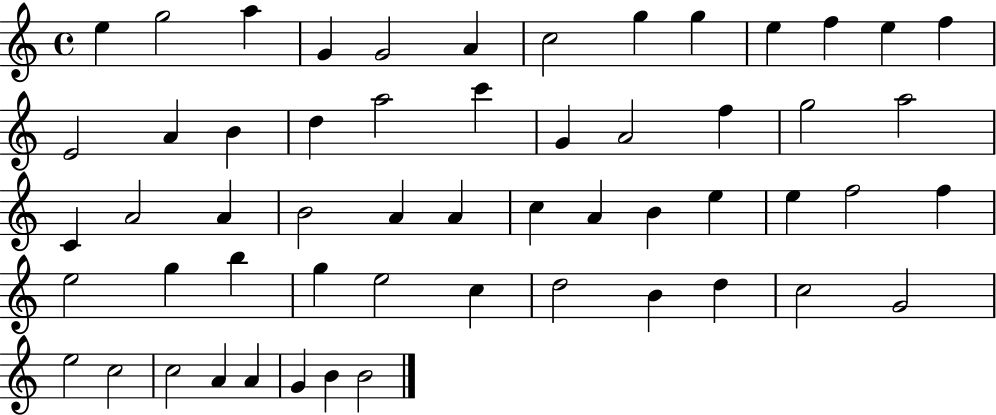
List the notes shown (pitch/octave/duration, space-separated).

E5/q G5/h A5/q G4/q G4/h A4/q C5/h G5/q G5/q E5/q F5/q E5/q F5/q E4/h A4/q B4/q D5/q A5/h C6/q G4/q A4/h F5/q G5/h A5/h C4/q A4/h A4/q B4/h A4/q A4/q C5/q A4/q B4/q E5/q E5/q F5/h F5/q E5/h G5/q B5/q G5/q E5/h C5/q D5/h B4/q D5/q C5/h G4/h E5/h C5/h C5/h A4/q A4/q G4/q B4/q B4/h